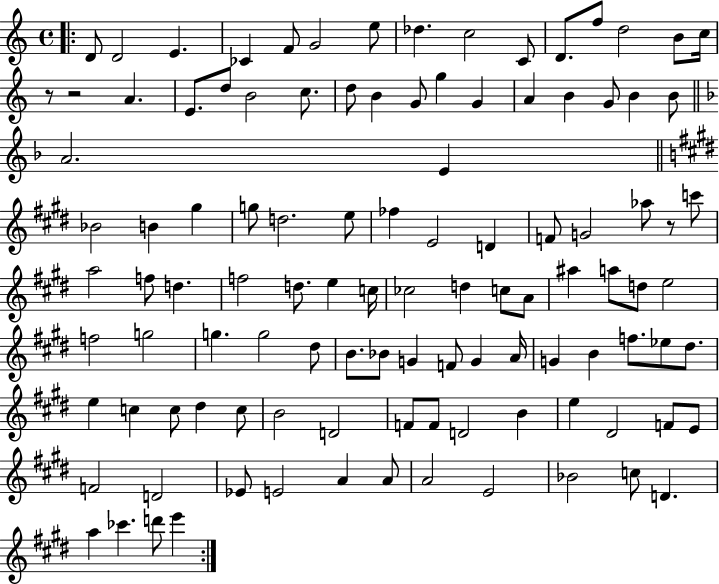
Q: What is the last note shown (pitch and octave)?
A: E6